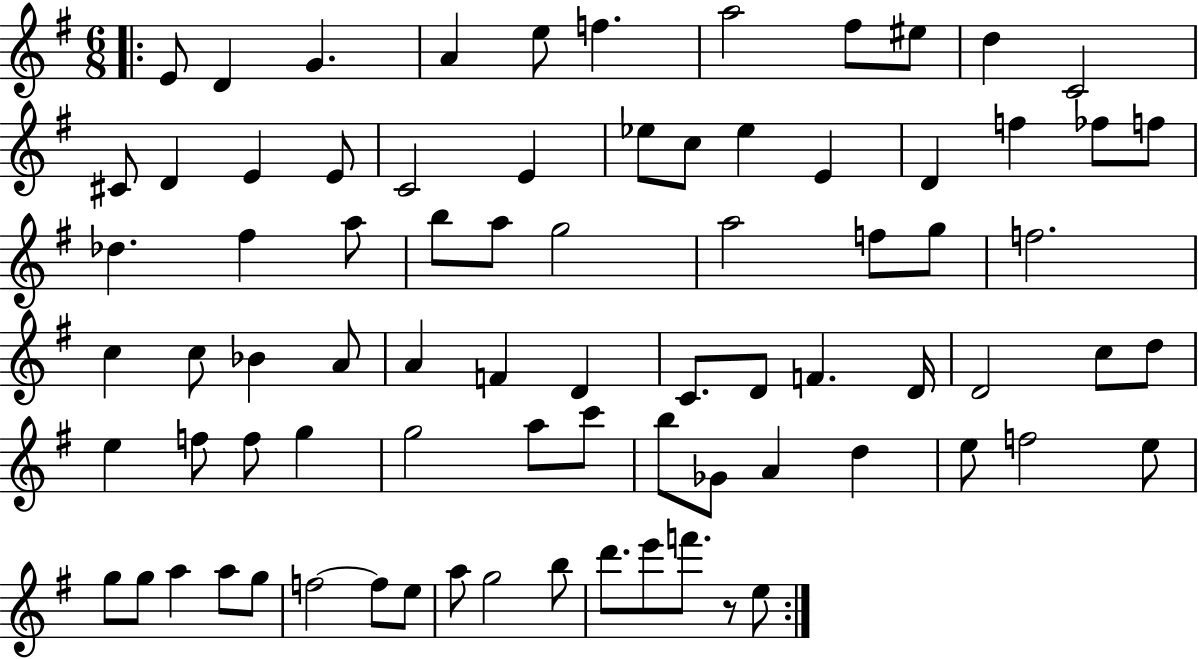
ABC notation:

X:1
T:
M:6/8
L:1/8
K:G
|: E D2 G3 | A2 e =f3 | a4 f ^e | d2 C4 |
^C D2 E2 E | C4 E2 | _e c _e2 =E2 | D2 =f2 _f =f |
_d3 f2 a | b a g4 | a4 =f g | =f6 |
c2 c _B2 A | A2 =F2 D2 | C3/2 D =F3 D/2 | D4 c d |
e2 =f =f g2 | g4 a c' | b _G A2 d2 | e =f4 e |
g g a2 a g | =f4- =f e | a g4 b | d'3/2 e' =f'3/2 z e :|